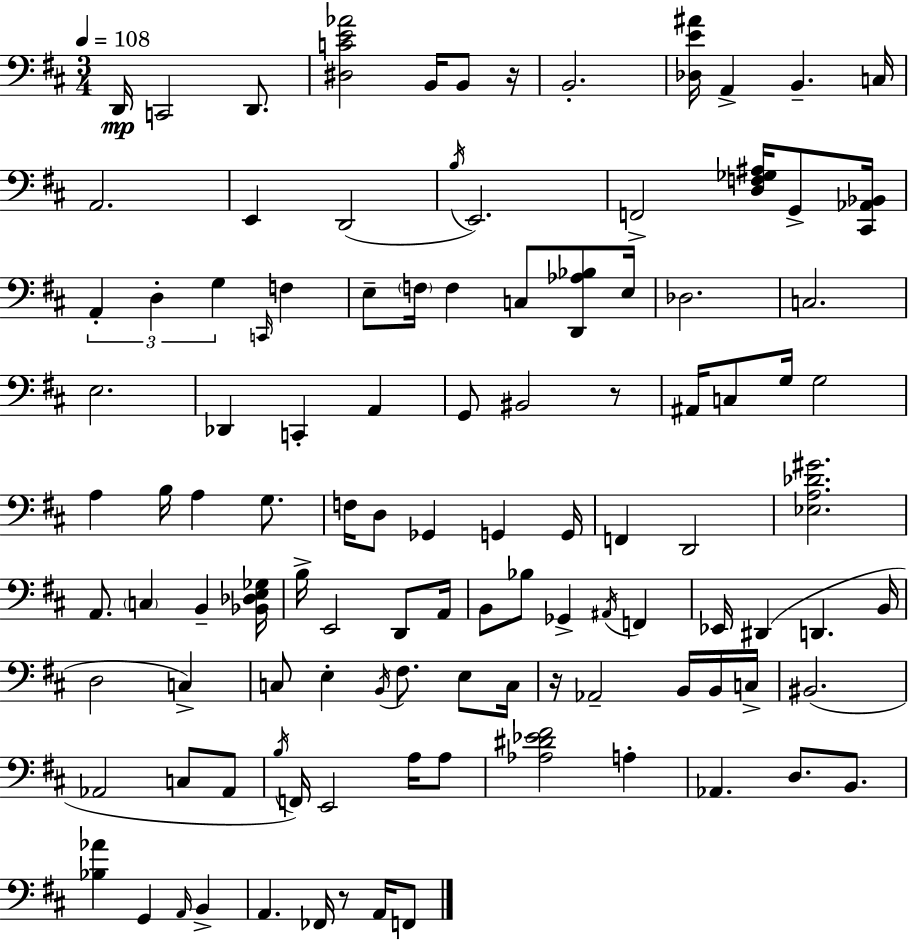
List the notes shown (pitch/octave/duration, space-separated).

D2/s C2/h D2/e. [D#3,C4,E4,Ab4]/h B2/s B2/e R/s B2/h. [Db3,E4,A#4]/s A2/q B2/q. C3/s A2/h. E2/q D2/h {B3/s} E2/h. F2/h [D3,F3,Gb3,A#3]/s G2/e [C#2,Ab2,Bb2]/s 3(A2/q D3/q G3/q) {C2/s} F3/q E3/e F3/s F3/q C3/e [D2,Ab3,Bb3]/e E3/s Db3/h. C3/h. E3/h. Db2/q C2/q A2/q G2/e B#2/h R/e A#2/s C3/e G3/s G3/h A3/q B3/s A3/q G3/e. F3/s D3/e Gb2/q G2/q G2/s F2/q D2/h [Eb3,A3,Db4,G#4]/h. A2/e. C3/q B2/q [Bb2,Db3,E3,Gb3]/s B3/s E2/h D2/e A2/s B2/e Bb3/e Gb2/q {A#2/s} F2/q Eb2/s D#2/q D2/q. B2/s D3/h C3/q C3/e E3/q {B2/s} F#3/e. E3/e C3/s R/s Ab2/h B2/s B2/s C3/s B#2/h. Ab2/h C3/e Ab2/e {B3/s} F2/s E2/h A3/s A3/e [Ab3,D#4,Eb4,F#4]/h A3/q Ab2/q. D3/e. B2/e. [Bb3,Ab4]/q G2/q {A2/s} B2/q A2/q. Fb2/s R/e A2/s F2/e